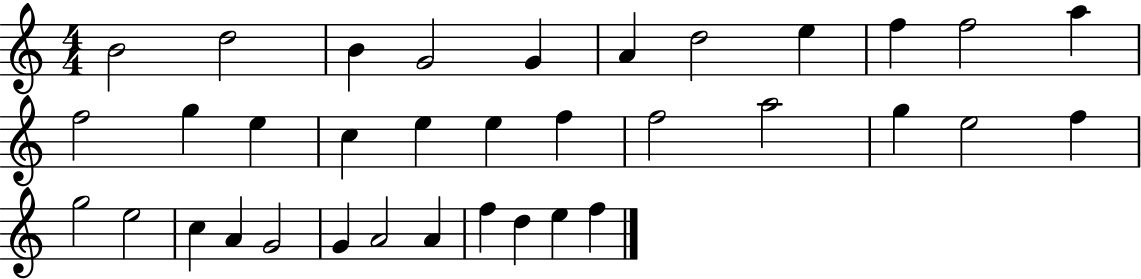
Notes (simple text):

B4/h D5/h B4/q G4/h G4/q A4/q D5/h E5/q F5/q F5/h A5/q F5/h G5/q E5/q C5/q E5/q E5/q F5/q F5/h A5/h G5/q E5/h F5/q G5/h E5/h C5/q A4/q G4/h G4/q A4/h A4/q F5/q D5/q E5/q F5/q